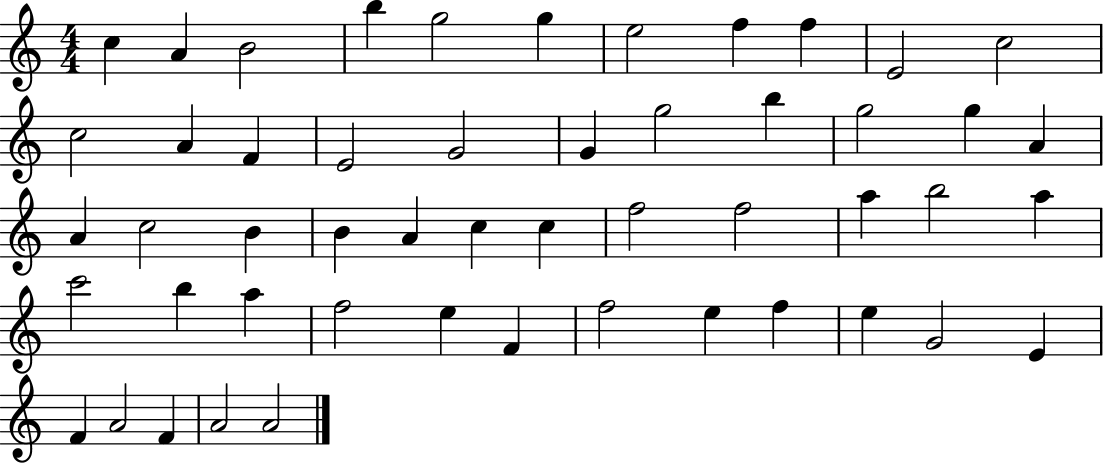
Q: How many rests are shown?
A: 0